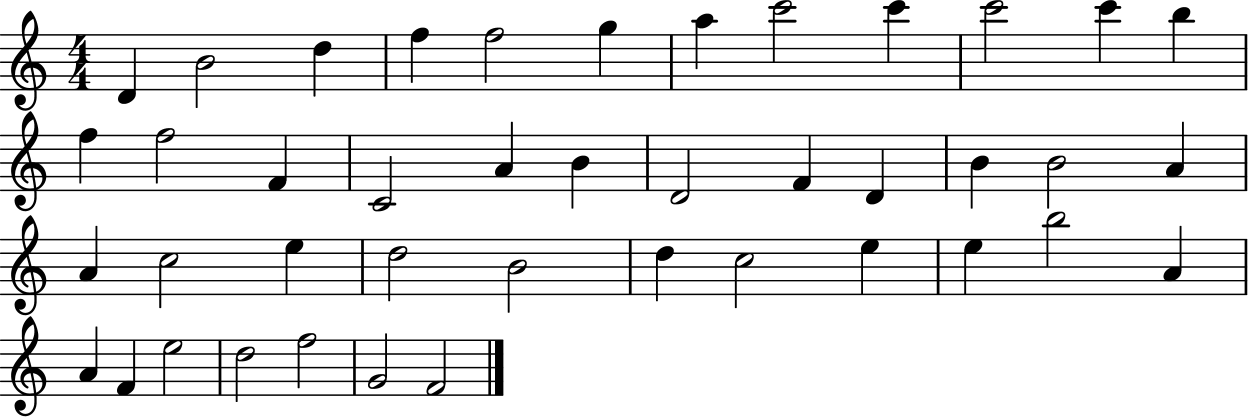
{
  \clef treble
  \numericTimeSignature
  \time 4/4
  \key c \major
  d'4 b'2 d''4 | f''4 f''2 g''4 | a''4 c'''2 c'''4 | c'''2 c'''4 b''4 | \break f''4 f''2 f'4 | c'2 a'4 b'4 | d'2 f'4 d'4 | b'4 b'2 a'4 | \break a'4 c''2 e''4 | d''2 b'2 | d''4 c''2 e''4 | e''4 b''2 a'4 | \break a'4 f'4 e''2 | d''2 f''2 | g'2 f'2 | \bar "|."
}